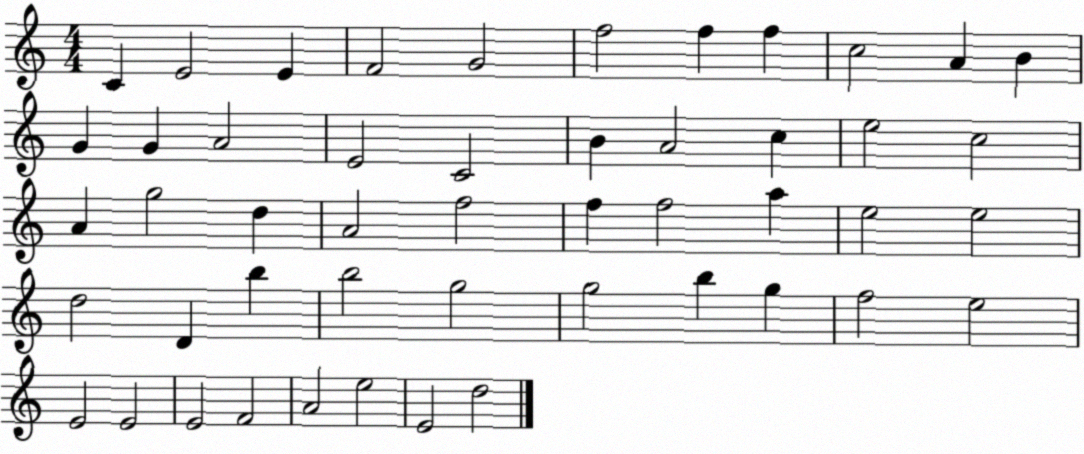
X:1
T:
M:4/4
L:1/8
K:C
C2 E4 E2 | F4 G4 | f4 f2 f2 | c4 A2 B2 |
G2 G2 A4 | E4 C4 | B2 A4 c2 | e4 c4 |
A2 g4 d2 | A4 f4 | f2 f4 a2 | e4 e4 |
d4 D2 b2 | b4 g4 | g4 b2 g2 | f4 e4 |
E4 E4 | E4 F4 | A4 e4 | E4 d4 |]